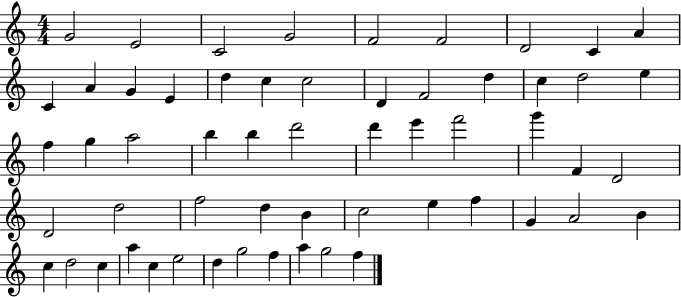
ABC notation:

X:1
T:
M:4/4
L:1/8
K:C
G4 E4 | C4 G4 | F4 F4 | D4 C2 A2 |
C2 A2 G2 E2 | d2 c2 c4 | D2 F4 d2 | c2 d4 e2 |
f2 g2 a4 | b2 b2 d'4 | d'2 e'2 f'4 | g'2 F2 D4 |
D4 d4 | f4 d2 B2 | c4 e2 f2 | G2 A4 B2 |
c2 d4 c2 | a2 c2 e4 | d2 g4 f2 | a2 g4 f2 |]